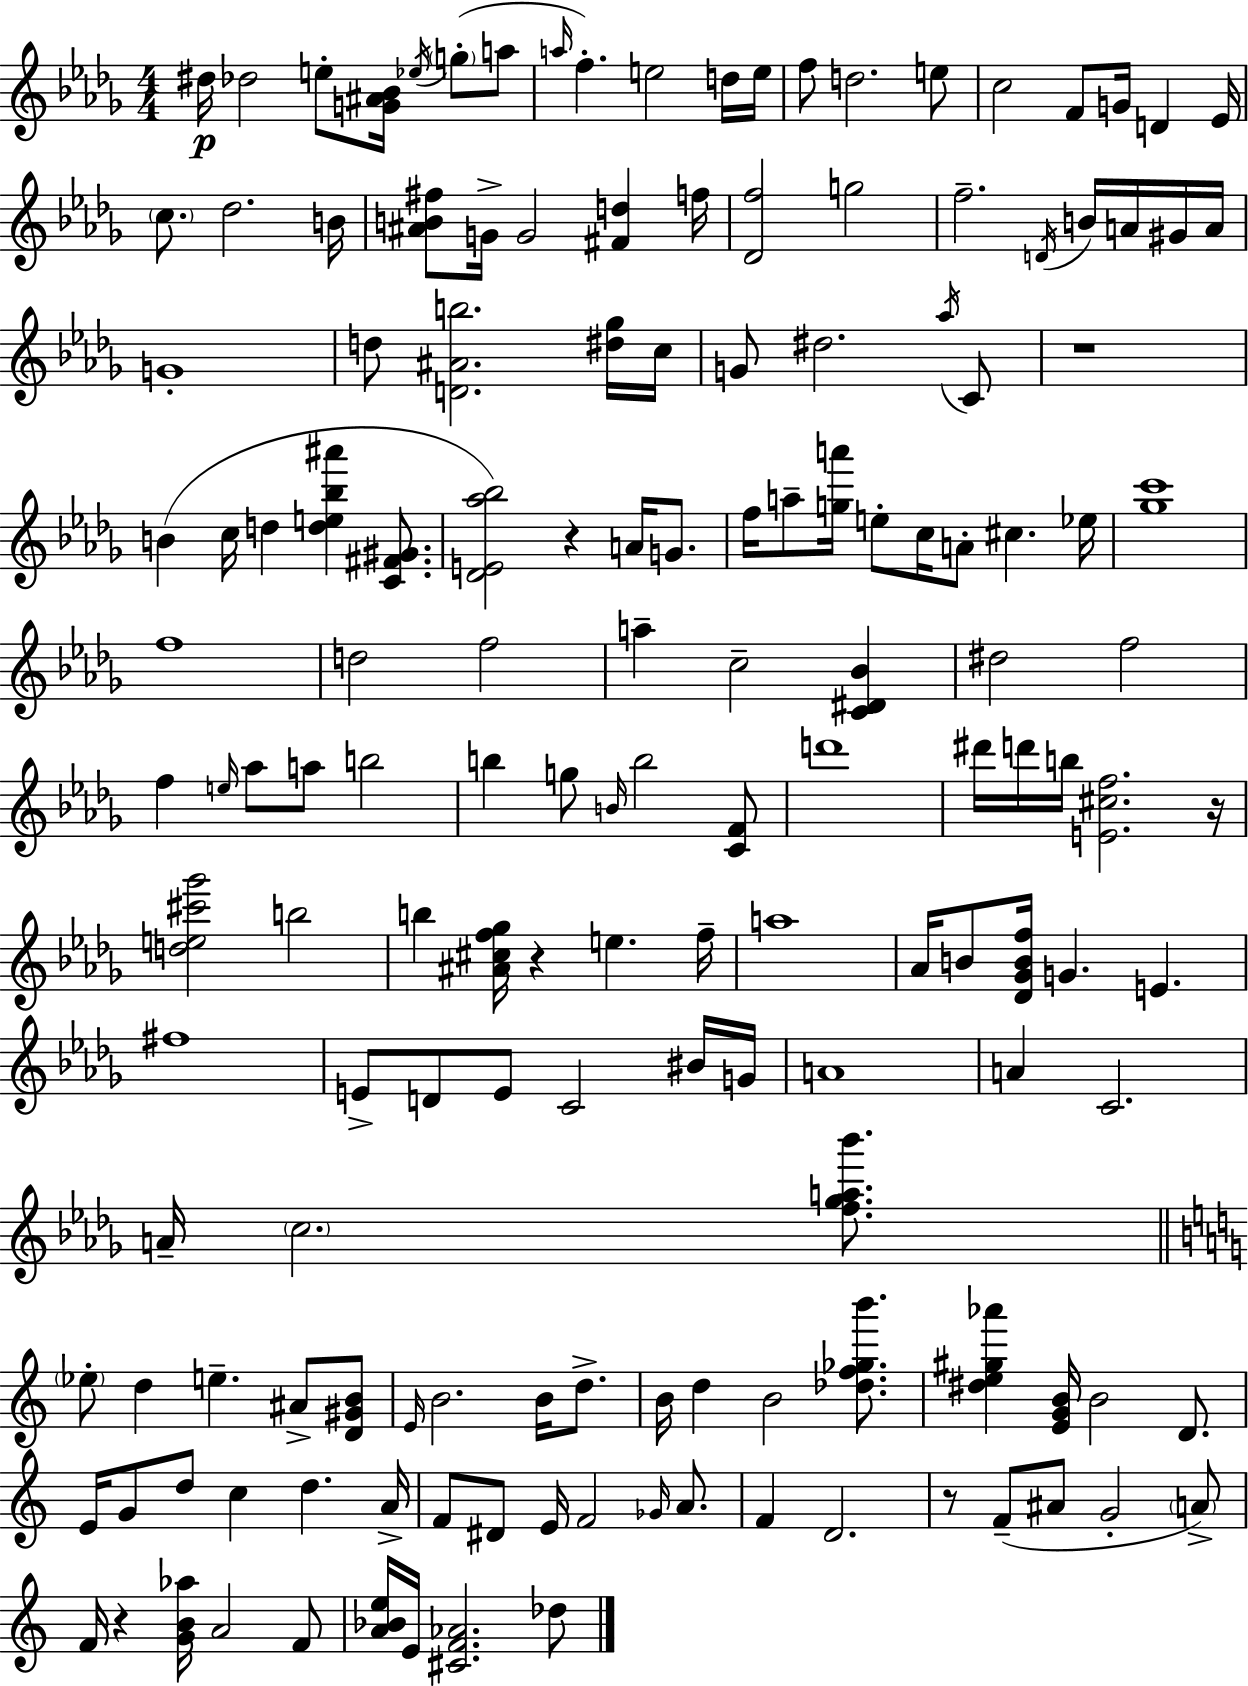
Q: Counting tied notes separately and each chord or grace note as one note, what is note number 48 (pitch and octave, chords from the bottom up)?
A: D5